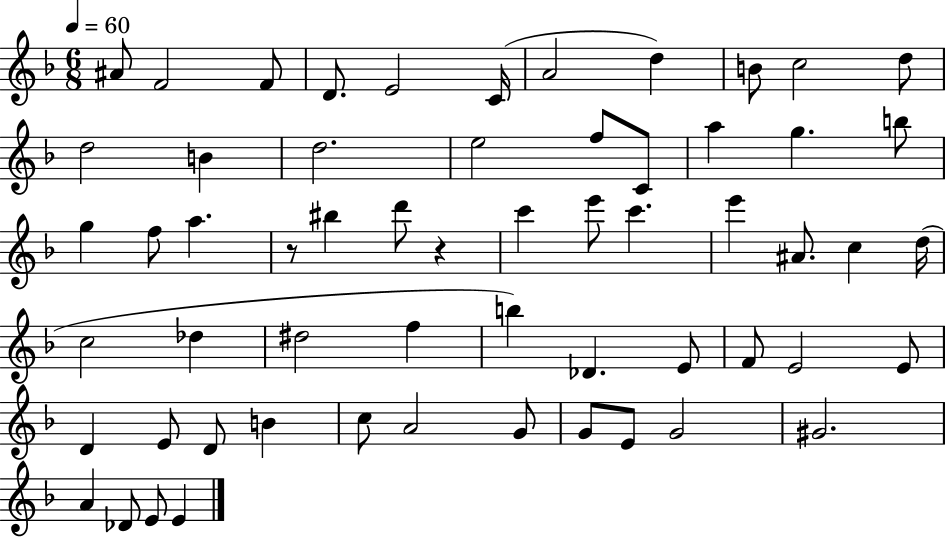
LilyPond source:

{
  \clef treble
  \numericTimeSignature
  \time 6/8
  \key f \major
  \tempo 4 = 60
  ais'8 f'2 f'8 | d'8. e'2 c'16( | a'2 d''4) | b'8 c''2 d''8 | \break d''2 b'4 | d''2. | e''2 f''8 c'8 | a''4 g''4. b''8 | \break g''4 f''8 a''4. | r8 bis''4 d'''8 r4 | c'''4 e'''8 c'''4. | e'''4 ais'8. c''4 d''16( | \break c''2 des''4 | dis''2 f''4 | b''4) des'4. e'8 | f'8 e'2 e'8 | \break d'4 e'8 d'8 b'4 | c''8 a'2 g'8 | g'8 e'8 g'2 | gis'2. | \break a'4 des'8 e'8 e'4 | \bar "|."
}